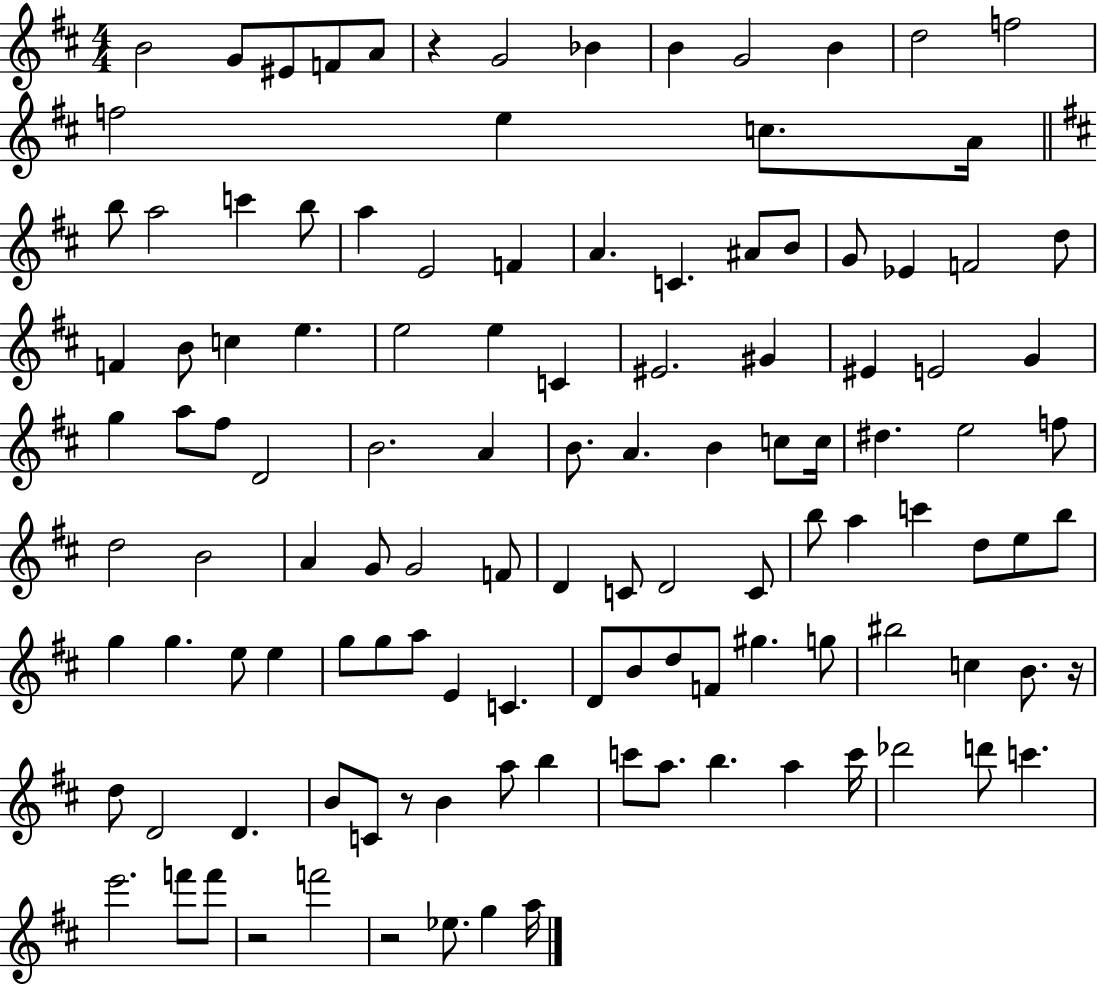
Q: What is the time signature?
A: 4/4